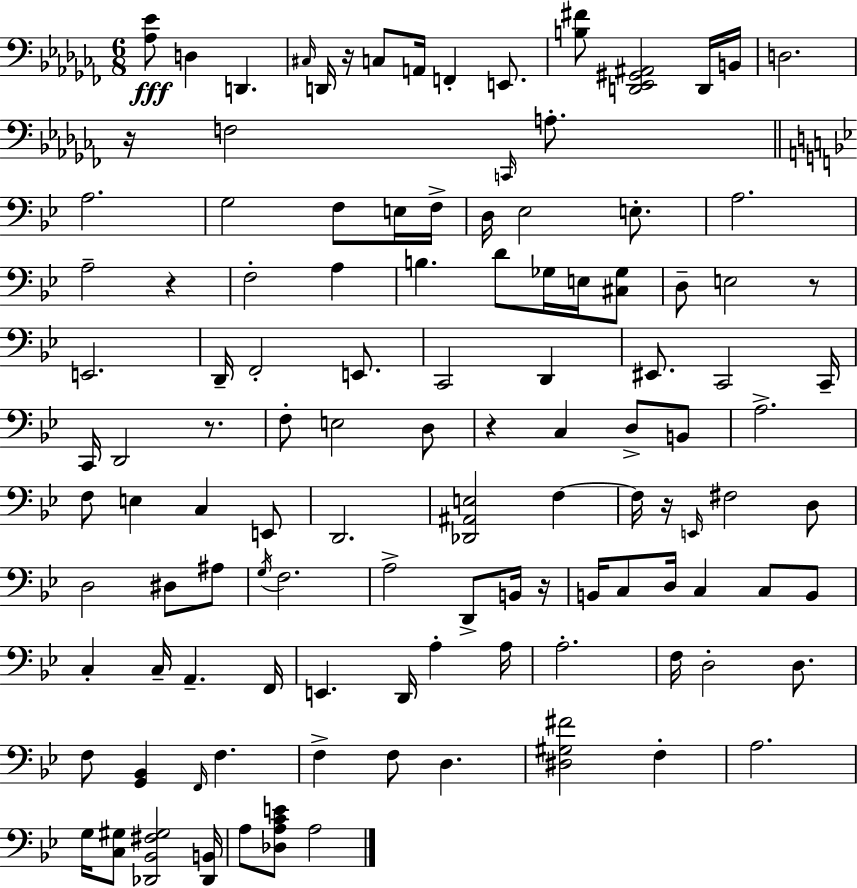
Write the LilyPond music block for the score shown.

{
  \clef bass
  \numericTimeSignature
  \time 6/8
  \key aes \minor
  <aes ees'>8\fff d4 d,4. | \grace { cis16 } d,16 r16 c8 a,16 f,4-. e,8. | <b fis'>8 <d, ees, gis, ais,>2 d,16 b,16 | d2. | \break r16 f2 \grace { c,16 } a8.-. | \bar "||" \break \key bes \major a2. | g2 f8 e16 f16-> | d16 ees2 e8.-. | a2. | \break a2-- r4 | f2-. a4 | b4. d'8 ges16 e16 <cis ges>8 | d8-- e2 r8 | \break e,2. | d,16-- f,2-. e,8. | c,2 d,4 | eis,8. c,2 c,16-- | \break c,16 d,2 r8. | f8-. e2 d8 | r4 c4 d8-> b,8 | a2.-> | \break f8 e4 c4 e,8 | d,2. | <des, ais, e>2 f4~ | f16 r16 \grace { e,16 } fis2 d8 | \break d2 dis8 ais8 | \acciaccatura { g16 } f2. | a2-> d,8-> b,16 r16 | b,16 c8 d16 c4 c8 b,8 | \break c4-. c16-- a,4.-- f,16 | e,4. d,16 a4-. a16 | a2.-. | f16 d2-. d8. | \break f8 <g, bes,>4 \grace { f,16 } f4. | f4-> f8 d4. | <dis gis fis'>2 f4-. | a2. | \break g16 <c gis>8 <des, bes, fis gis>2 <des, b,>16 | a8 <des a c' e'>8 a2 | \bar "|."
}